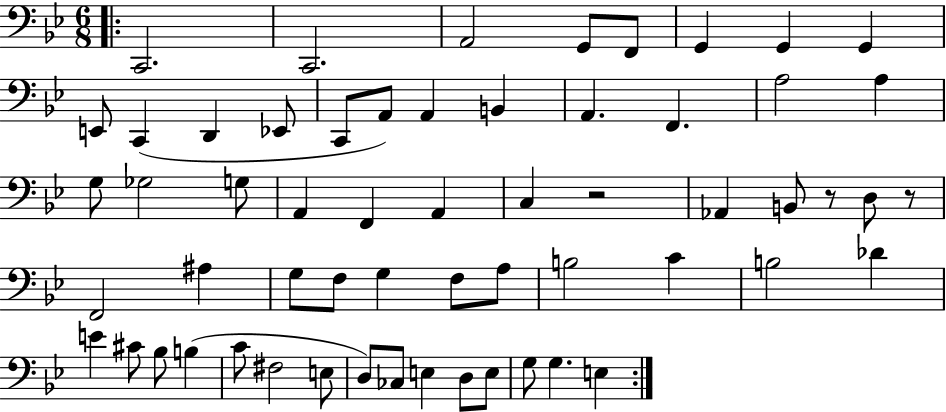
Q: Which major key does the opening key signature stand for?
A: Bb major